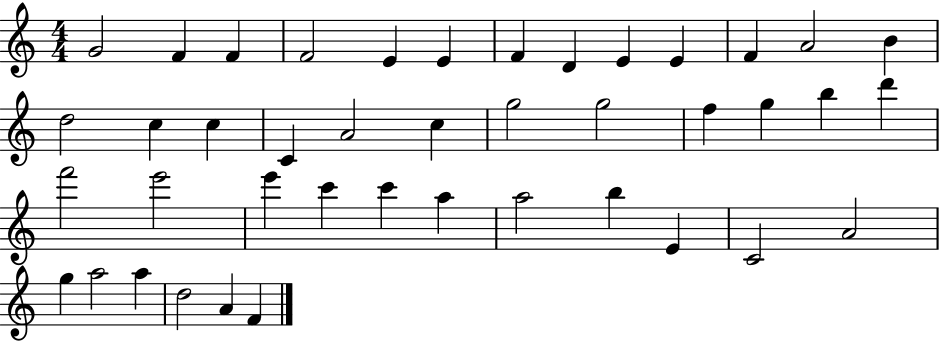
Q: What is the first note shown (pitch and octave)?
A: G4